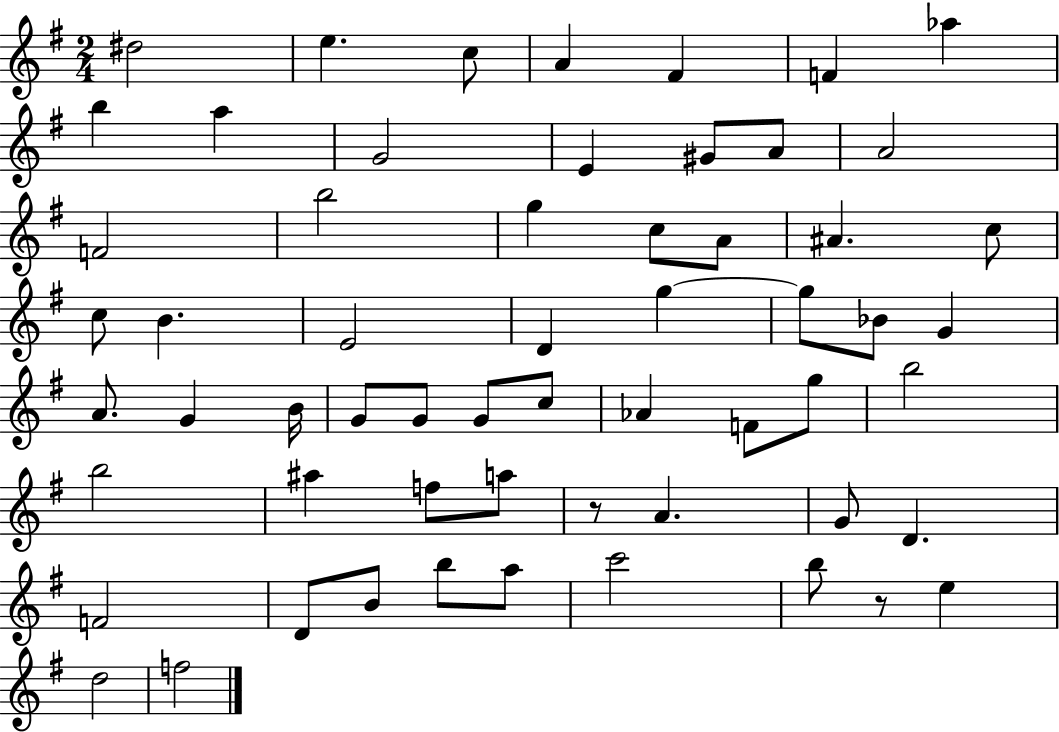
X:1
T:
M:2/4
L:1/8
K:G
^d4 | e3 c | A2 F2 | =F2 _a2 |
b2 a2 | G4 | E2 ^G A | A4 |
=F4 | b4 | g2 c A | ^A3 c |
c B3 | E4 | D2 g2- | g _B G2 |
A3/2 G2 B/2 | G G G c | _A2 =F g | b4 |
b4 | ^a2 =f =a | z A3 | G D3 |
=F4 | D B b a | c'4 | b z e2 |
d4 | =f4 |]